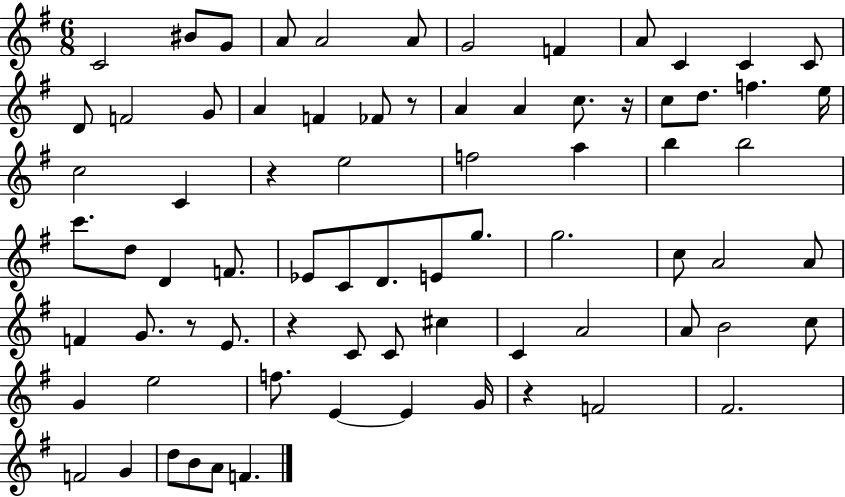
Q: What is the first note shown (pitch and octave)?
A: C4